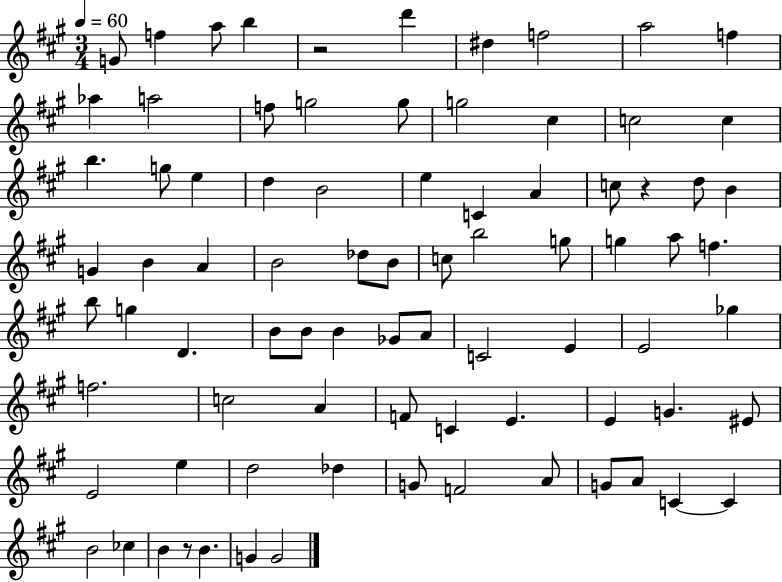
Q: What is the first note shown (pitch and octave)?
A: G4